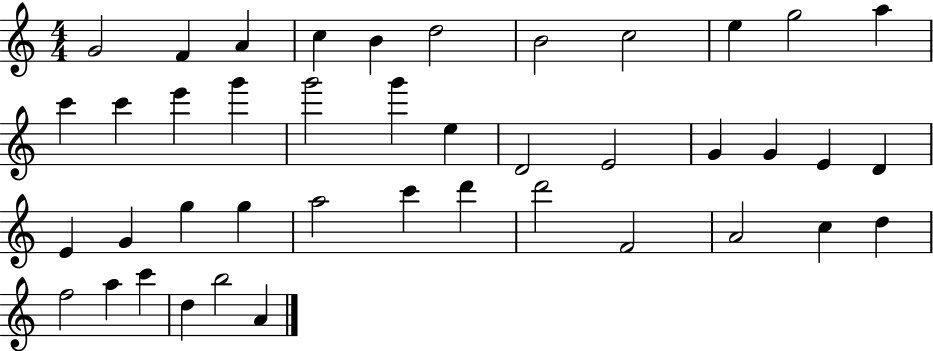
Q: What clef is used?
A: treble